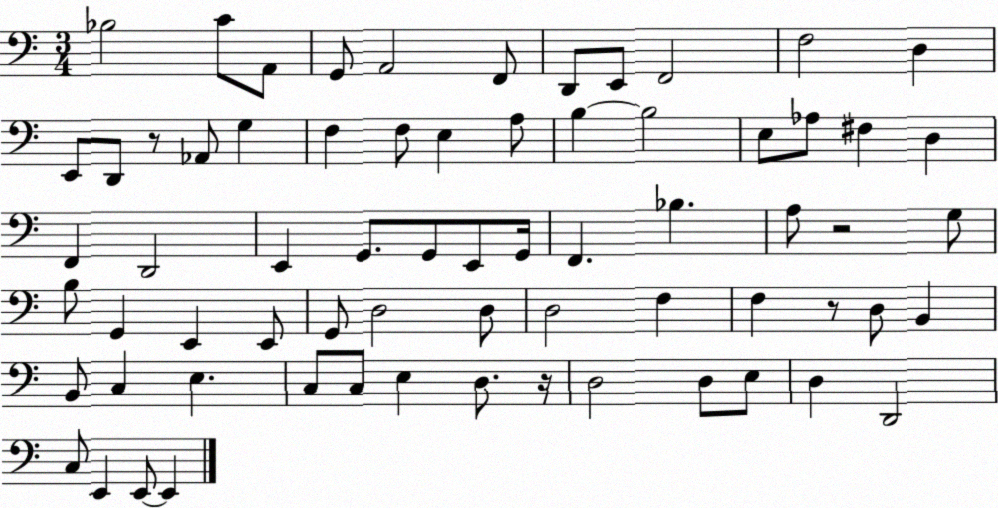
X:1
T:
M:3/4
L:1/8
K:C clef=bass
_B,4 C A,, | G,, A,,4 F,, | D,, E,, F,,4 | F,4 D,2 |
E,, D,, z _A,, G,2 | F,2 F, E,2 A, | B,2- B,4 | E, _A, ^F,2 D,2 |
F,,2 D,,4 | E,,2 G,,3/2 G,, E,, G,,/2 | F,,3 _B,3 | A, z4 G, |
B, G,,2 E,,2 E,, | G,, D,4 D, | D,4 F,2 | F,2 z D, B,,2 |
B,, C,2 E,3 | C, C, E,2 D,3/2 z/2 | D,4 D, E, | D,2 D,,4 |
C, E,,2 E,,- E,,2 |]